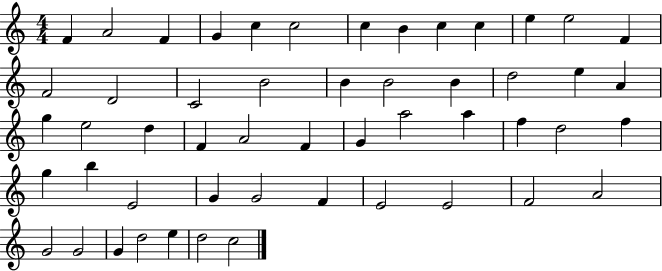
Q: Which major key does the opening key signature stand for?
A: C major